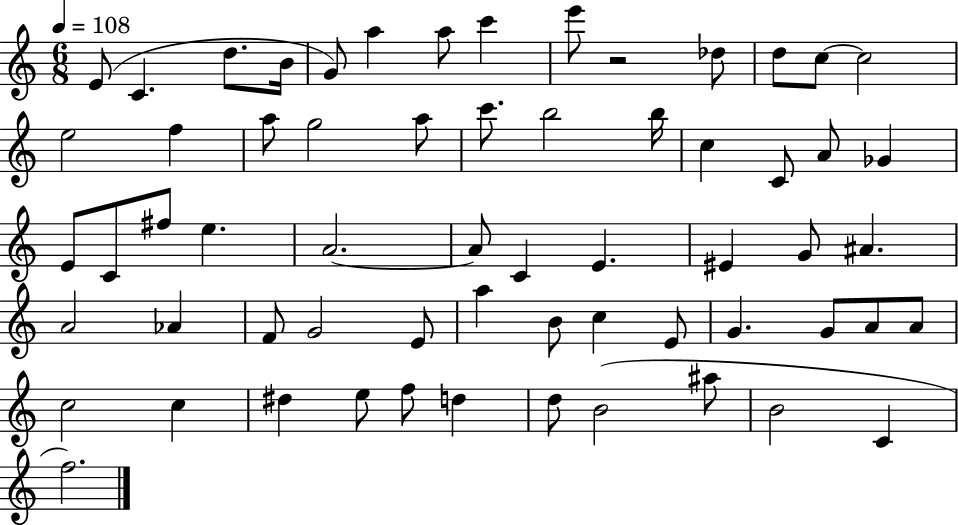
X:1
T:
M:6/8
L:1/8
Q:1/4=108
K:C
(E C3 d3/2 B/2 | G) a2 a c'2 | e' z4 _d | d c- c4 |
e4 f2 | a g4 a | c'3/2 b4 b/2 | c2 C A _G2 |
E C ^f e3 | A6- | A C2 E3 | ^E2 G ^A3 |
A4 _A2 | F G4 E | a2 B c2 E | G3 G A A |
c4 c2 | ^d2 e f =d2 | d (B4 ^a | B4 C2 |
f6) |]